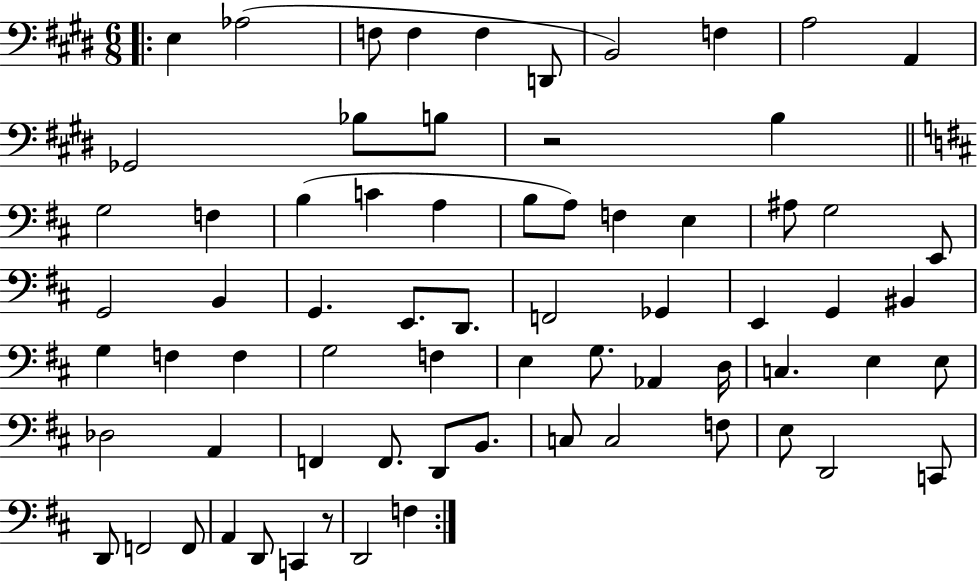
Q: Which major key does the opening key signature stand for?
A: E major